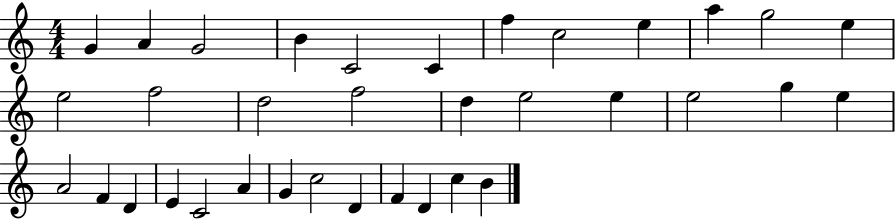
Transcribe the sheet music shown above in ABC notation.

X:1
T:
M:4/4
L:1/8
K:C
G2 A2 G4 | B2 C4 C2 | f2 c4 e2 | a2 g4 e2 |
e4 f4 | d4 f4 | d2 e4 e2 | e4 g2 e2 |
A4 F2 D2 | E2 C4 A2 | G2 c4 D2 | F2 D2 c2 B2 |]